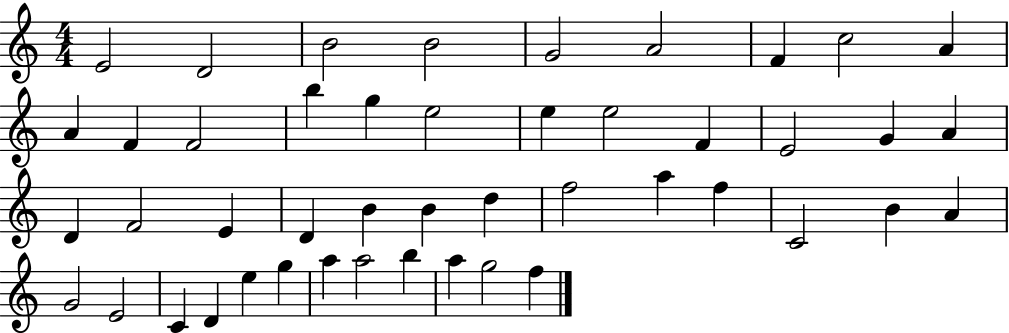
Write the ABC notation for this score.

X:1
T:
M:4/4
L:1/8
K:C
E4 D4 | B4 B4 | G4 A4 | F2 c4 A2 |
A2 F2 F4 | b2 g2 e4 | e2 e4 F2 | E4 G2 A2 |
D2 F4 E2 | D2 B2 B2 d2 | f4 a2 f2 | C4 B2 A2 |
G4 E4 | C2 D2 e2 g2 | a2 a4 b2 | a2 g4 f2 |]